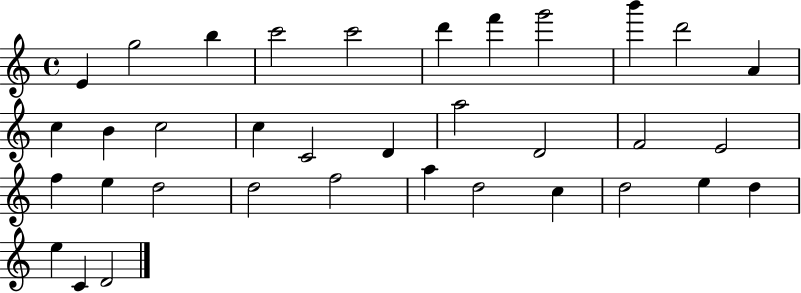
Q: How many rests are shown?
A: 0